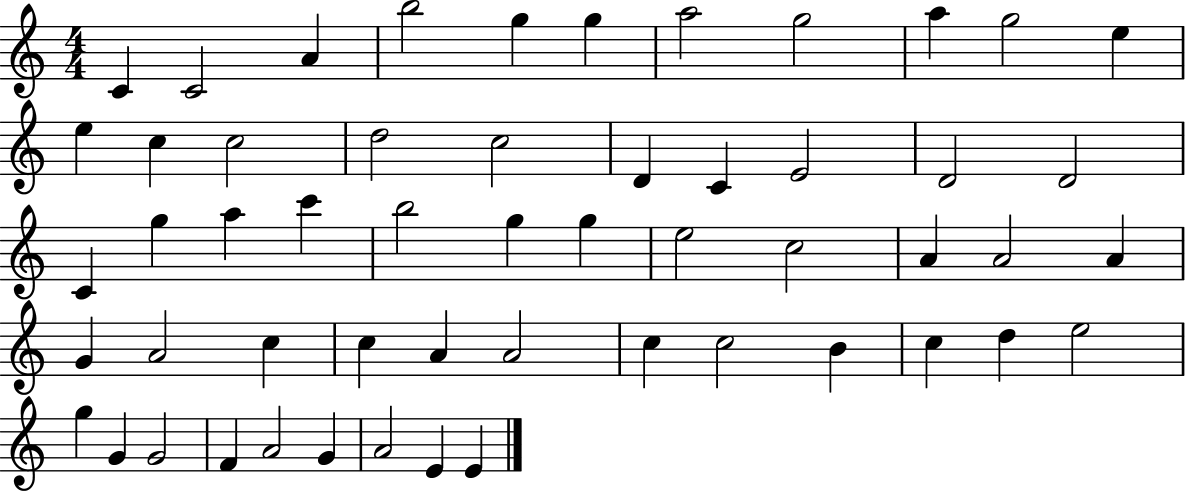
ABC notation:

X:1
T:
M:4/4
L:1/8
K:C
C2 C4 A2 | b4 g2 g2 | a4 g4 | a2 g4 e2 |
e2 c2 c4 | d4 c4 | D2 C2 E4 | D4 D4 |
C2 g2 a2 c'2 | b4 g2 g2 | e4 c4 | A2 A4 A2 |
G2 A4 c2 | c2 A2 A4 | c2 c4 B2 | c2 d2 e4 |
g2 G2 G4 | F2 A4 G2 | A4 E2 E2 |]